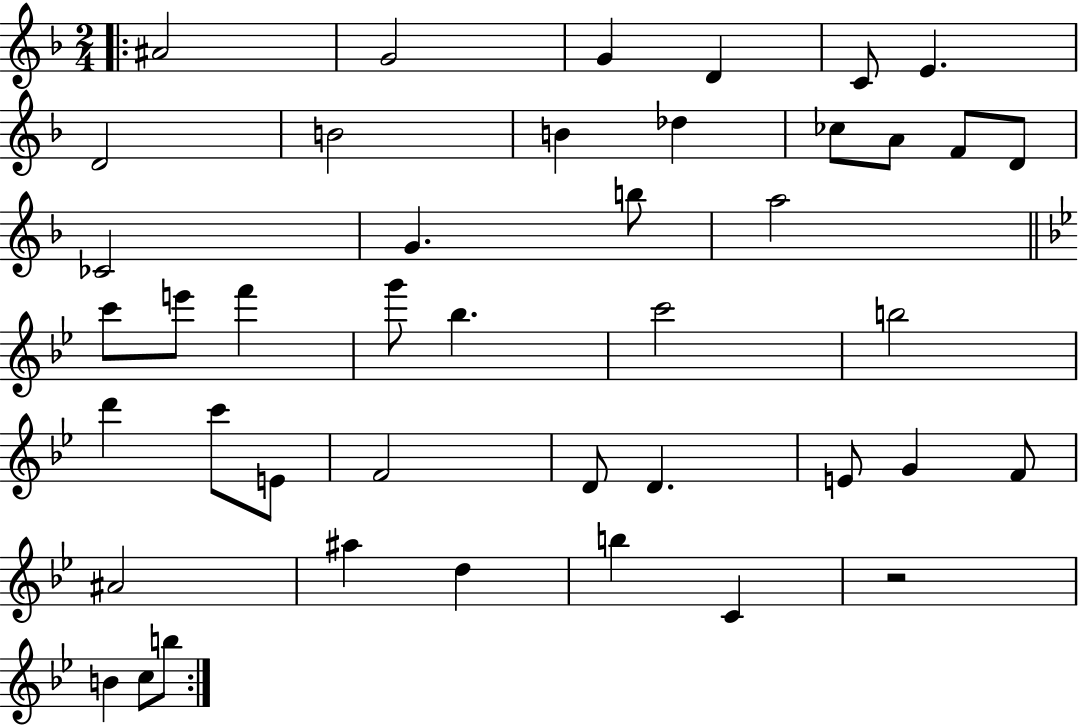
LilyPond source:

{
  \clef treble
  \numericTimeSignature
  \time 2/4
  \key f \major
  \repeat volta 2 { \bar ".|:" ais'2 | g'2 | g'4 d'4 | c'8 e'4. | \break d'2 | b'2 | b'4 des''4 | ces''8 a'8 f'8 d'8 | \break ces'2 | g'4. b''8 | a''2 | \bar "||" \break \key g \minor c'''8 e'''8 f'''4 | g'''8 bes''4. | c'''2 | b''2 | \break d'''4 c'''8 e'8 | f'2 | d'8 d'4. | e'8 g'4 f'8 | \break ais'2 | ais''4 d''4 | b''4 c'4 | r2 | \break b'4 c''8 b''8 | }
}